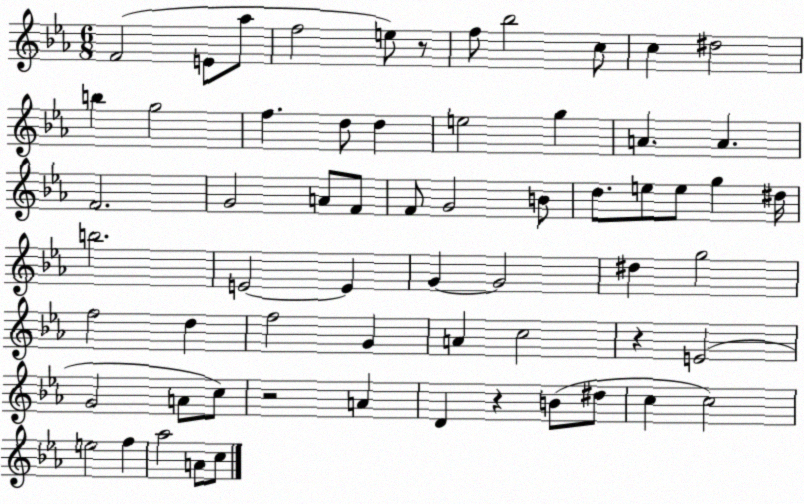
X:1
T:
M:6/8
L:1/8
K:Eb
(F4 =E a | f4 =e) z | f b4 c | c2 ^d4 |
=b2 g4 | f3 d d2 | =e4 g2 | =A3 =A3 |
F6 | G4 =A F | F G4 =B | d3/2 =e =e g2 ^d/2 |
=b6 | =E4- =E2 | G2- G4 | ^d2 g4 |
f4 d2 | f4 G2 | =A2 c4 | z2 (=E4 |
G4 =A c) | z4 =A2 | D2 z2 (=B ^d | c2 c4) |
=e4 f2 | a4 =A c |]